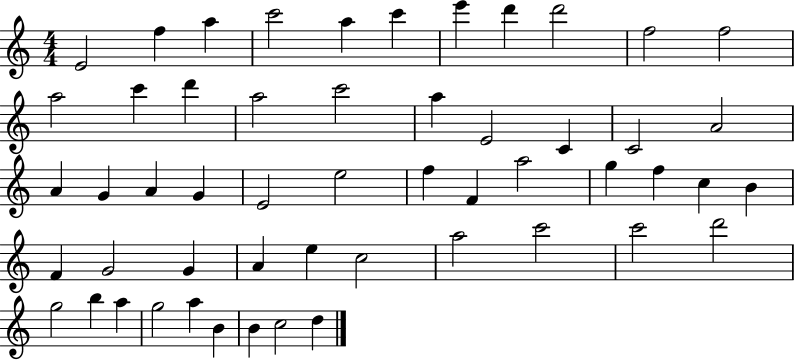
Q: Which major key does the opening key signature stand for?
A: C major